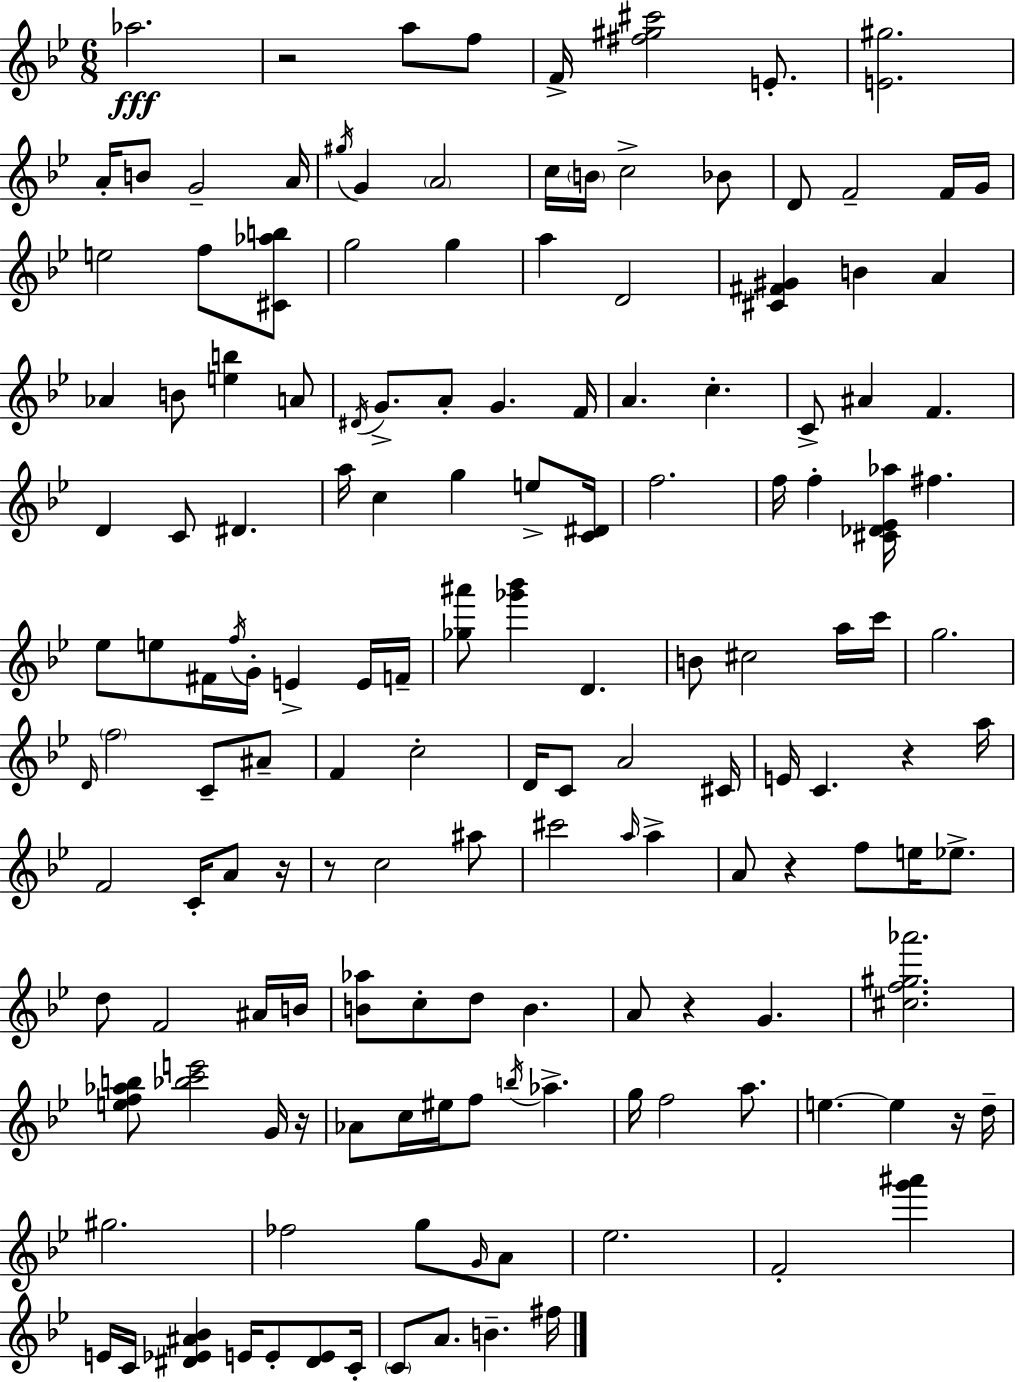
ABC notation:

X:1
T:
M:6/8
L:1/8
K:Bb
!fff!_a6 | z4 a f | !accent!F/2 [^f^g^c']4 .=E3/2 | [=E^g]6 |
.A/2 =B !tenuto!G4 A/2 | {/^g/2} =G2 A4 | c/2 =B/2 !accent!c4 _B | D !tenuto!F4 F/2 G/2 |
=e4 f [^C_a=b] | g4 g2 | a2 D4 | [^C^F^G]2 =B2 A2 |
_A2 =B [=e=b]2 =A | {/^D/2} !accent!G3/2 .A G3 F/2 | A3 .c3 | !accent!C ^A2 F3 |
D2 C ^D3 | a/2 c2 g2 !accent!=e [C^D]/2 | f6 | f/2 .f2 [^C_DE_a]/2 ^f3 |
e =e ^F/2 {/=f/2} .G/2 !accent!=E2 =E/2 !tenuto!=F/2 | [_g^a'] [_g'b']2 D3 | =B ^c4 a/2 =c'/2 | g6 |
{D/2} f4 !tenuto!C !tenuto!^A | F2 .c4 | D/2 C A4 ^C/2 | =E/2 C3 z2 a/2 |
F4 .C/2 A z/2 | z c4 ^a | ^c'4 {a/2} !accent!a2 | A z2 f =e/2 !accent!_e3/2 |
d F4 ^A/2 =B/2 | [=B_a] .c d =B3 | A z2 G3 | [^cf^g_a']6 |
[=ef_a=b] [_bc'=e']4 G/2 z/2 | _A c/2 ^e/2 f {/=b/2} !accent!_a3 | g/2 f4 a3/2 | =e3- =e2 z/2 !tenuto!d/2 |
^g6 | _f4 g {G/2} A | e6 | .F4 [g'^a']2 |
=E/2 C/2 [^D_E^AB]2 =E/2 .=E [^D=E] .C/2 | C A3/2 !tenuto!=B3 ^f/2 |]